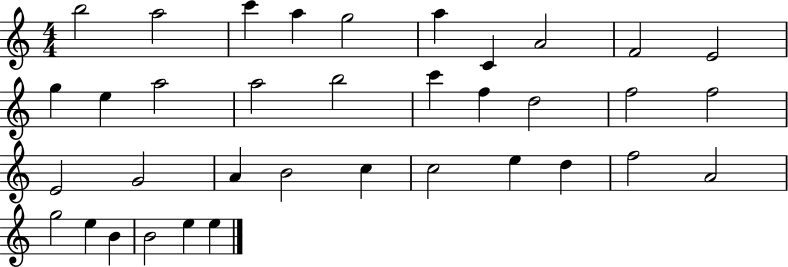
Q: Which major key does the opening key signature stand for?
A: C major